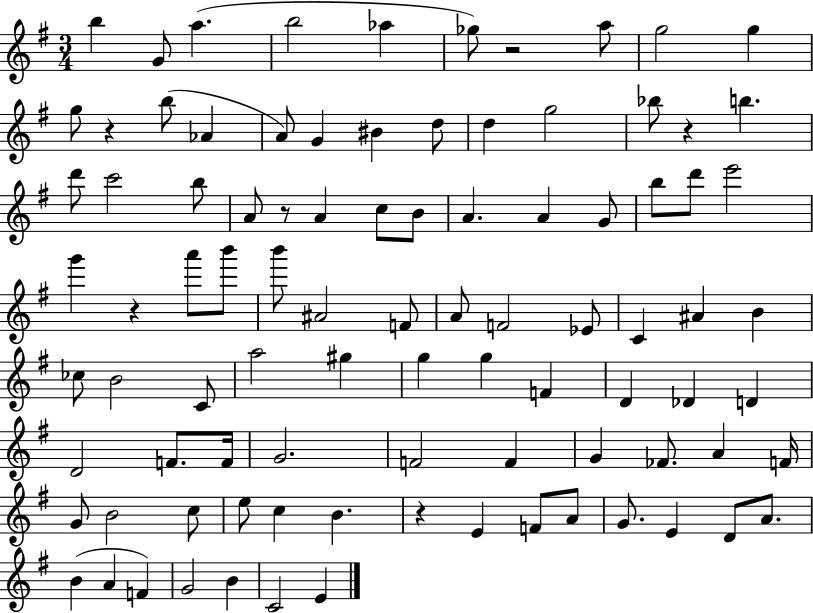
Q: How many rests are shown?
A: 6